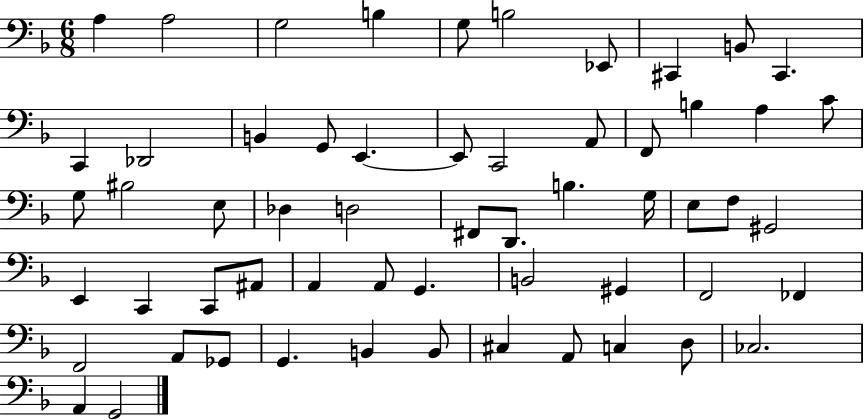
{
  \clef bass
  \numericTimeSignature
  \time 6/8
  \key f \major
  a4 a2 | g2 b4 | g8 b2 ees,8 | cis,4 b,8 cis,4. | \break c,4 des,2 | b,4 g,8 e,4.~ | e,8 c,2 a,8 | f,8 b4 a4 c'8 | \break g8 bis2 e8 | des4 d2 | fis,8 d,8. b4. g16 | e8 f8 gis,2 | \break e,4 c,4 c,8 ais,8 | a,4 a,8 g,4. | b,2 gis,4 | f,2 fes,4 | \break f,2 a,8 ges,8 | g,4. b,4 b,8 | cis4 a,8 c4 d8 | ces2. | \break a,4 g,2 | \bar "|."
}